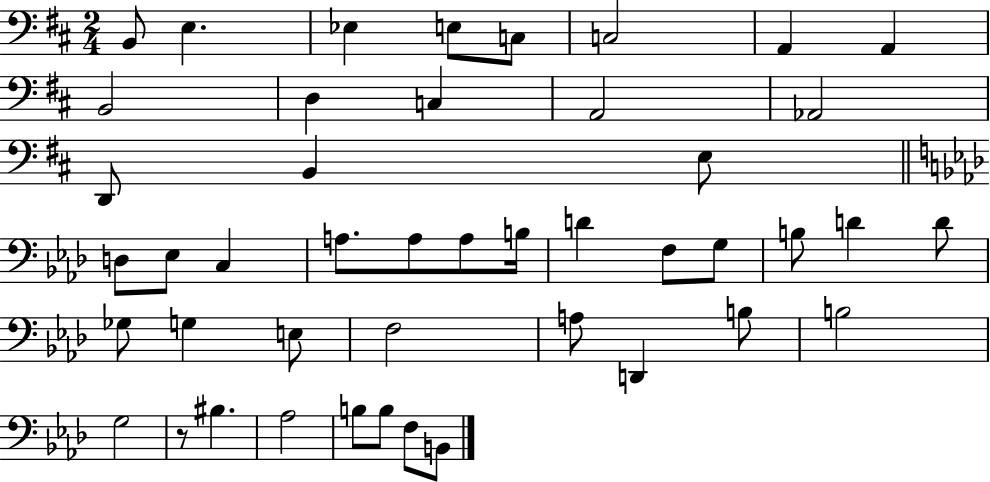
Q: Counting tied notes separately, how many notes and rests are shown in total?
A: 45